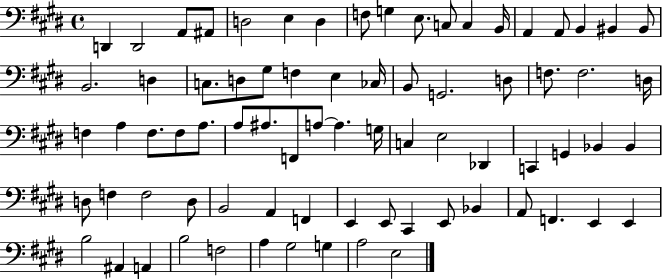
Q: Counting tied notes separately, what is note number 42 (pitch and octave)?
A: A3